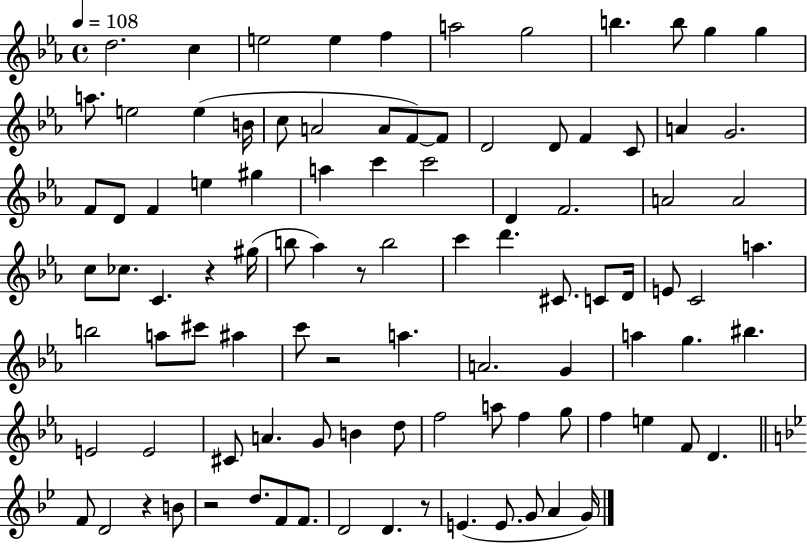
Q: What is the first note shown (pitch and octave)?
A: D5